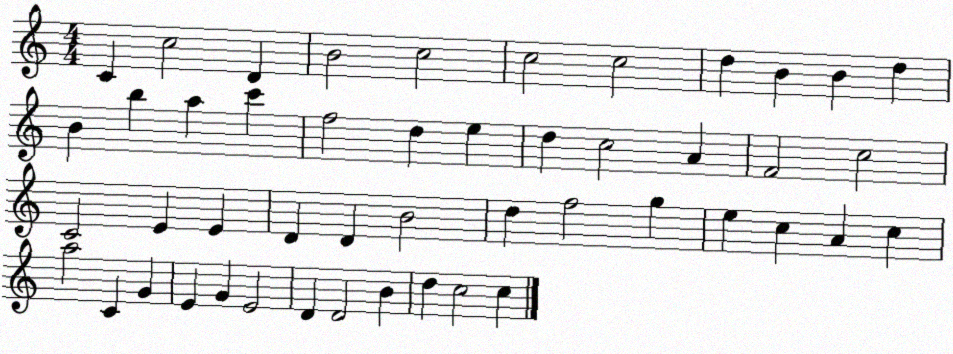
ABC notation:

X:1
T:
M:4/4
L:1/8
K:C
C2 c4 D2 | B4 c4 | c4 c4 | d2 B2 B2 d2 |
B2 b2 a2 c'2 | f4 d2 e2 | d2 c4 A2 | F4 c4 |
C4 E2 E2 | D2 D2 B4 | d2 f4 g2 | e2 c2 A2 c2 |
a4 C2 G2 | E2 G2 E4 | D2 D4 B2 | d2 c4 c2 |]